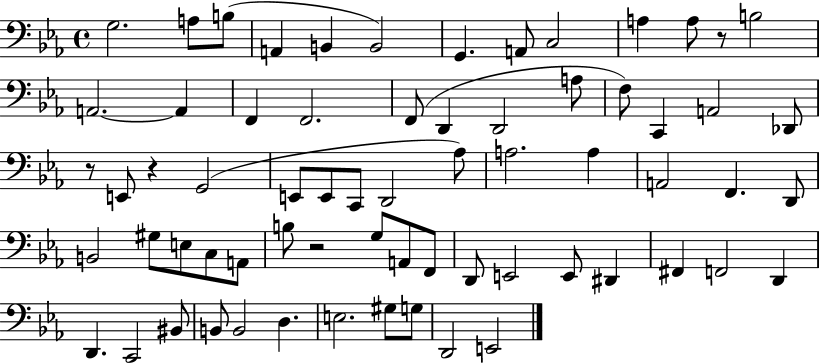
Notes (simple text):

G3/h. A3/e B3/e A2/q B2/q B2/h G2/q. A2/e C3/h A3/q A3/e R/e B3/h A2/h. A2/q F2/q F2/h. F2/e D2/q D2/h A3/e F3/e C2/q A2/h Db2/e R/e E2/e R/q G2/h E2/e E2/e C2/e D2/h Ab3/e A3/h. A3/q A2/h F2/q. D2/e B2/h G#3/e E3/e C3/e A2/e B3/e R/h G3/e A2/e F2/e D2/e E2/h E2/e D#2/q F#2/q F2/h D2/q D2/q. C2/h B#2/e B2/e B2/h D3/q. E3/h. G#3/e G3/e D2/h E2/h